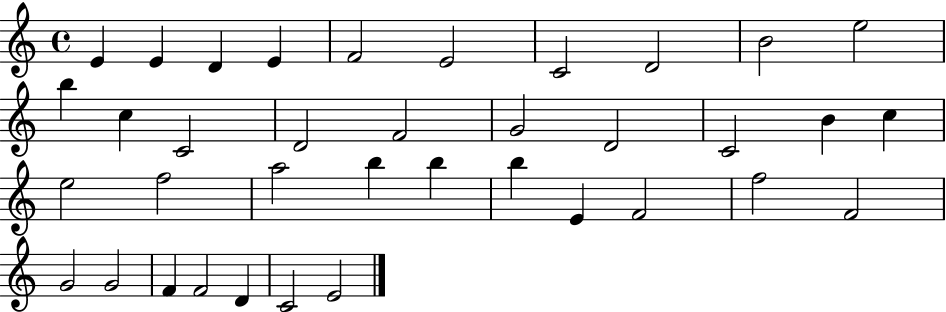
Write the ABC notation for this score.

X:1
T:
M:C
L:1/8
K:C
E2 E2 D2 E2 | F4 E4 | C4 D4 | B4 e4 |
b2 c2 C4 | D4 F4 | G4 D4 | C4 B2 c2 |
e4 f4 | a4 b2 b2 | b2 E2 F4 | f4 F4 |
G4 G4 | F2 F4 D2 | C4 E4 |]